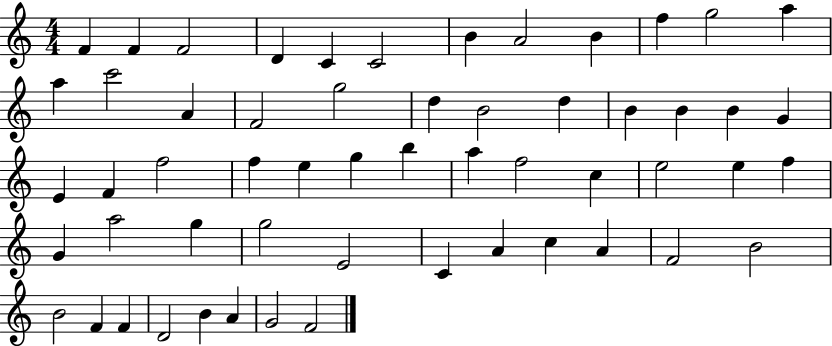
X:1
T:
M:4/4
L:1/8
K:C
F2 F2 F4 | D2 C2 C4 | B2 A4 B2 | f2 g4 a2 |
a2 c'4 A2 | F4 g4 | d2 B4 d2 | B2 B2 B2 G2 |
E2 F2 f4 | f2 e2 g2 b2 | a2 f4 c2 | e4 e2 f2 |
G2 a4 g2 | g4 E4 | C2 A2 c2 A2 | F4 B4 |
B4 F2 F2 | D4 B2 A2 | G4 F4 |]